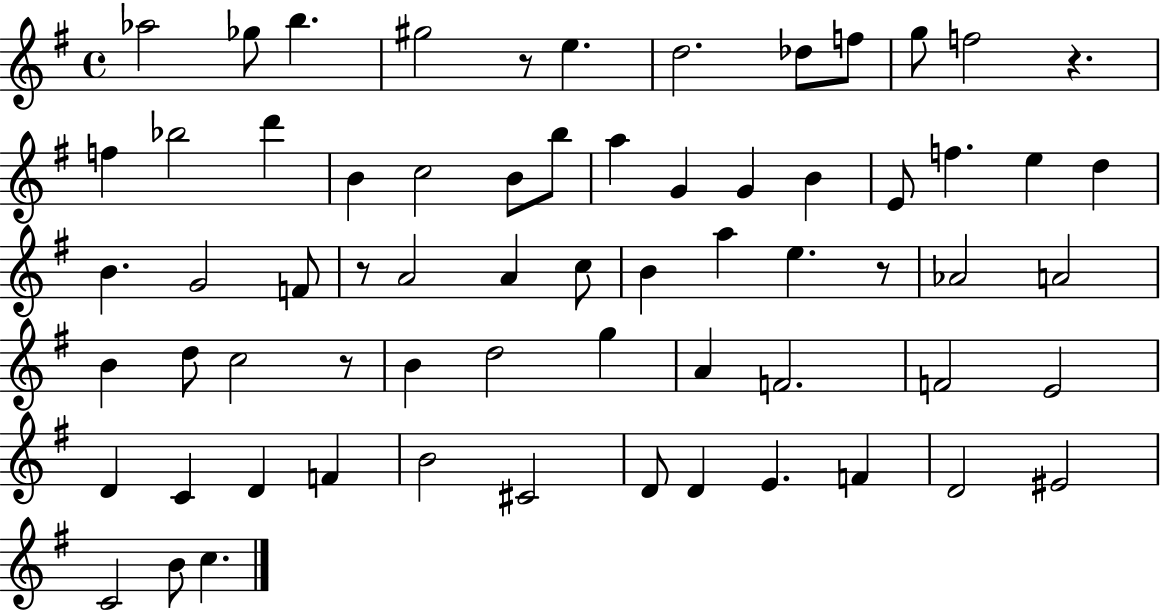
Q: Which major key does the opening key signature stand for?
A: G major